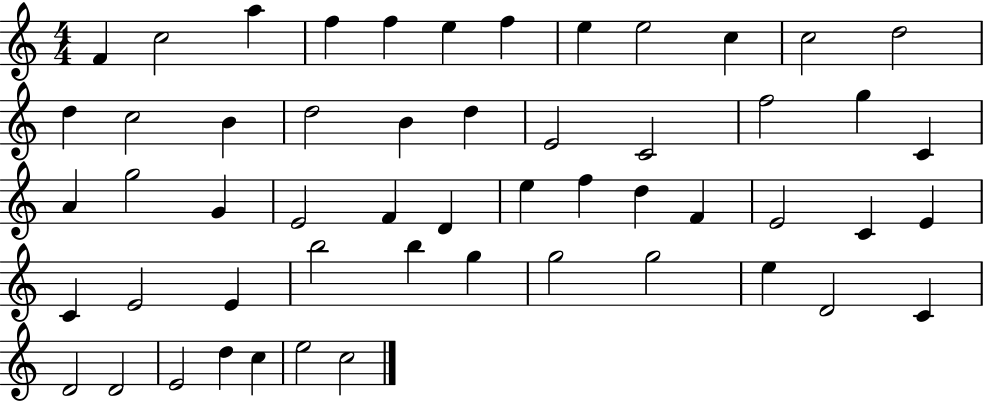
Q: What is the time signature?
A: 4/4